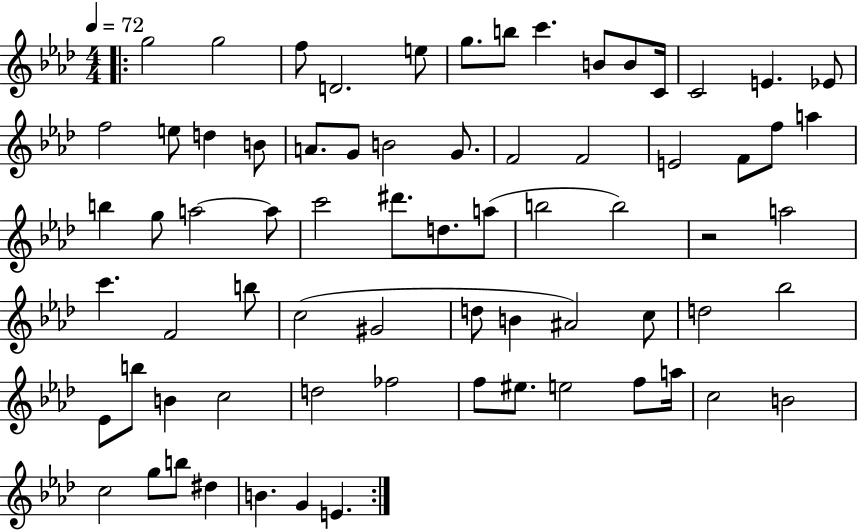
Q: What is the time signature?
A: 4/4